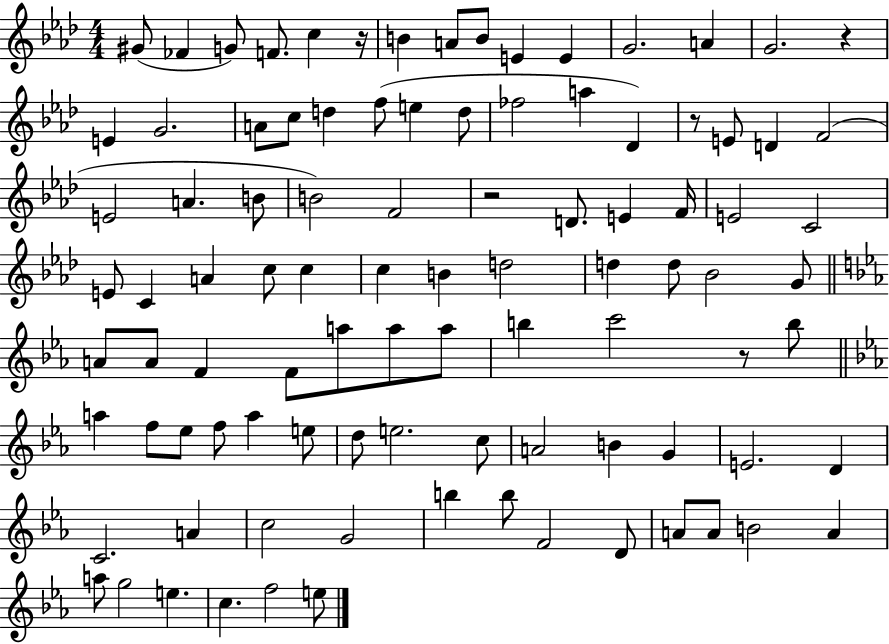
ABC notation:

X:1
T:
M:4/4
L:1/8
K:Ab
(^G _F2 =G) =F3/2 c2 z/2 | =B2 =A =B =E2 =E2 | G6 =A2 | G6 z2 |
=E2 G6 | =A c =d2 (f =e2 =d | _f4 =a2 D2) | z =E =D2 (F4 |
=E4 =A3 =B | =B4) F4 | z4 =D3/2 =E2 F/2 | =E4 C4 |
=E C2 =A2 c c2 | c2 =B2 =d4 | =d2 =d B4 G ||
K:Cm
=A =A F2 F =a =a =a | =b2 c'4 z =b ||
K:Eb
=a2 f e f =a2 =e | d =e6 c | =A4 =B2 G2 | =E6 D2 |
C6 =A2 | c4 G4 | =b2 =b F4 D | =A =A =B4 =A2 |
=a g4 =e3 | c3 f4 =e |]